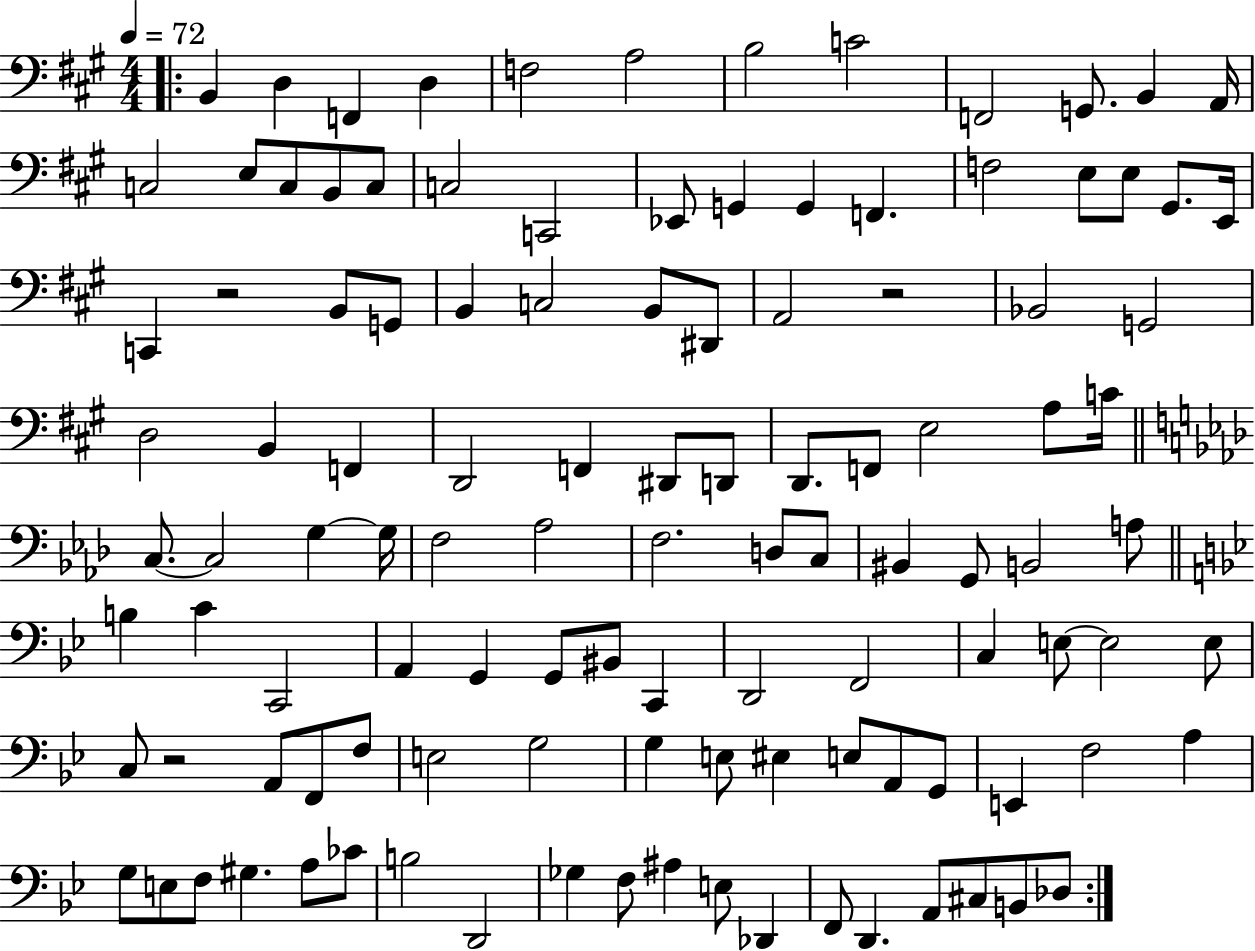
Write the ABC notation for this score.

X:1
T:
M:4/4
L:1/8
Q:1/4=72
K:A clef=bass
|: B,,2 D,2 =F,,2 D,2 | =F,4 A,4 | B,4 =C4 | =F,,4 =G,,3/2 B,,2 A,,/2 |
=C,4 E, =C, B,, =C, | =C,4 =C,,4 | _E,, =G,,2 =G,,2 =F,,3 | =F,4 E, E, G,,3/2 E,,/2 |
=C,,2 z4 B,, =G,, | B,,2 =C,4 B,, ^D,, | A,,4 z4 | _B,,4 =G,,4 |
D,4 B,,2 =F,,2 | D,,4 =F,,2 ^D,, =D,, | D,,3/2 =F,, E,4 A, =C/2 ||
K:Fm clef=bass
C,3/2- C,4 G,2- G,/2 | F,4 A,4 | F,6 =D, C, | ^B,,2 G,, =B,,4 =A, ||
K:Bb clef=bass
=B,2 C2 C,,4 | A,,2 G,,2 G,, ^B,, C,,2 | D,,4 F,,4 | C,2 =E,- =E,4 =E, |
C, z4 A,, F,, F, | =E,4 G,4 | G,2 =E, ^E,2 =E, A,, G,, | =E,,2 F,4 A,2 |
G, =E, F, ^G,3 A, _C | =B,4 D,,4 | _G,2 F, ^A,2 =E, _D,,2 | F,, D,,3 A,, ^C, =B,, _D, :|